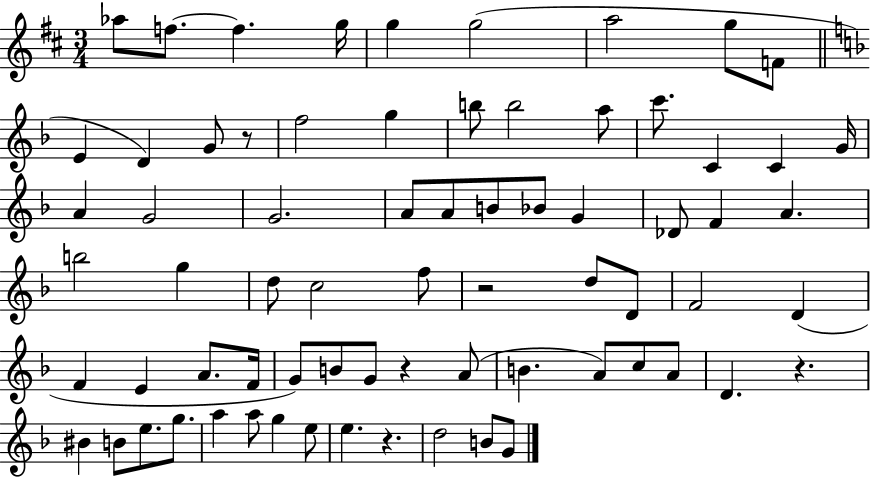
{
  \clef treble
  \numericTimeSignature
  \time 3/4
  \key d \major
  aes''8 f''8.~ f''4. g''16 | g''4 g''2( | a''2 g''8 f'8 | \bar "||" \break \key f \major e'4 d'4) g'8 r8 | f''2 g''4 | b''8 b''2 a''8 | c'''8. c'4 c'4 g'16 | \break a'4 g'2 | g'2. | a'8 a'8 b'8 bes'8 g'4 | des'8 f'4 a'4. | \break b''2 g''4 | d''8 c''2 f''8 | r2 d''8 d'8 | f'2 d'4( | \break f'4 e'4 a'8. f'16 | g'8) b'8 g'8 r4 a'8( | b'4. a'8) c''8 a'8 | d'4. r4. | \break bis'4 b'8 e''8. g''8. | a''4 a''8 g''4 e''8 | e''4. r4. | d''2 b'8 g'8 | \break \bar "|."
}